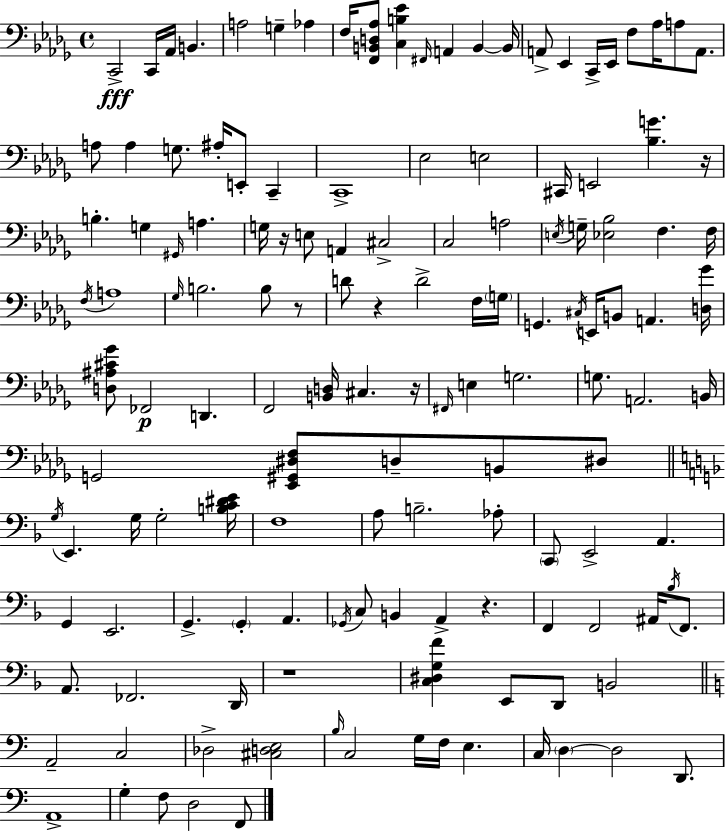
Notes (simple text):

C2/h C2/s Ab2/s B2/q. A3/h G3/q Ab3/q F3/s [F2,B2,D3,Ab3]/e [C3,B3,Eb4]/q {F#2/s} A2/q B2/q B2/s A2/e Eb2/q C2/s Eb2/s F3/e Ab3/s A3/e A2/e. A3/e A3/q G3/e. A#3/s E2/e C2/q C2/w Eb3/h E3/h C#2/s E2/h [Bb3,G4]/q. R/s B3/q. G3/q {G#2/s} A3/q. G3/s R/s E3/e A2/q C#3/h C3/h A3/h {E3/s} G3/s [Eb3,Bb3]/h F3/q. F3/s {F3/s} A3/w {Gb3/s} B3/h. B3/e R/e D4/e R/q D4/h F3/s G3/s G2/q. {C#3/s} E2/s B2/e A2/q. [D3,Gb4]/s [D3,A#3,C#4,Gb4]/e Fb2/h D2/q. F2/h [B2,D3]/s C#3/q. R/s {F#2/s} E3/q G3/h. G3/e. A2/h. B2/s G2/h [Eb2,G#2,D#3,F3]/e D3/e B2/e D#3/e {G3/s} E2/q. G3/s G3/h [B3,C4,D#4,E4]/s F3/w A3/e B3/h. Ab3/e C2/e E2/h A2/q. G2/q E2/h. G2/q. G2/q A2/q. {Gb2/s} C3/e B2/q A2/q R/q. F2/q F2/h A#2/s {Bb3/s} F2/e. A2/e. Fb2/h. D2/s R/w [C3,D#3,G3,F4]/q E2/e D2/e B2/h A2/h C3/h Db3/h [C#3,D3,E3]/h {B3/s} C3/h G3/s F3/s E3/q. C3/s D3/q D3/h D2/e. A2/w G3/q F3/e D3/h F2/e